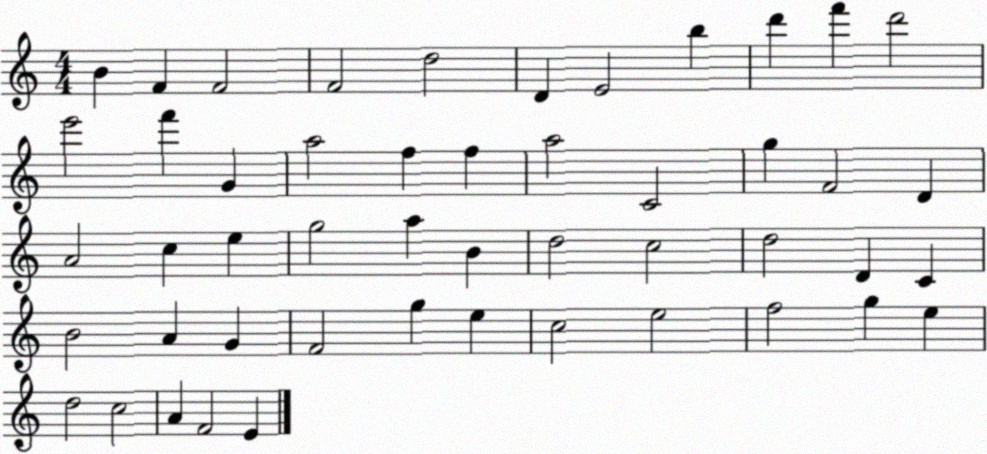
X:1
T:
M:4/4
L:1/8
K:C
B2 F2 F4 | F4 d4 | D2 E4 b2 | d'2 f'2 d'4 |
e'4 f'2 G2 | a4 f2 f2 | a4 C4 | g2 F4 D2 |
A4 c2 e2 | g4 a2 B2 | d4 c4 | d4 D2 C2 |
B4 A2 G2 | F4 g2 e2 | c4 e4 | f4 g2 e2 |
d4 c4 | A2 F4 E2 |]